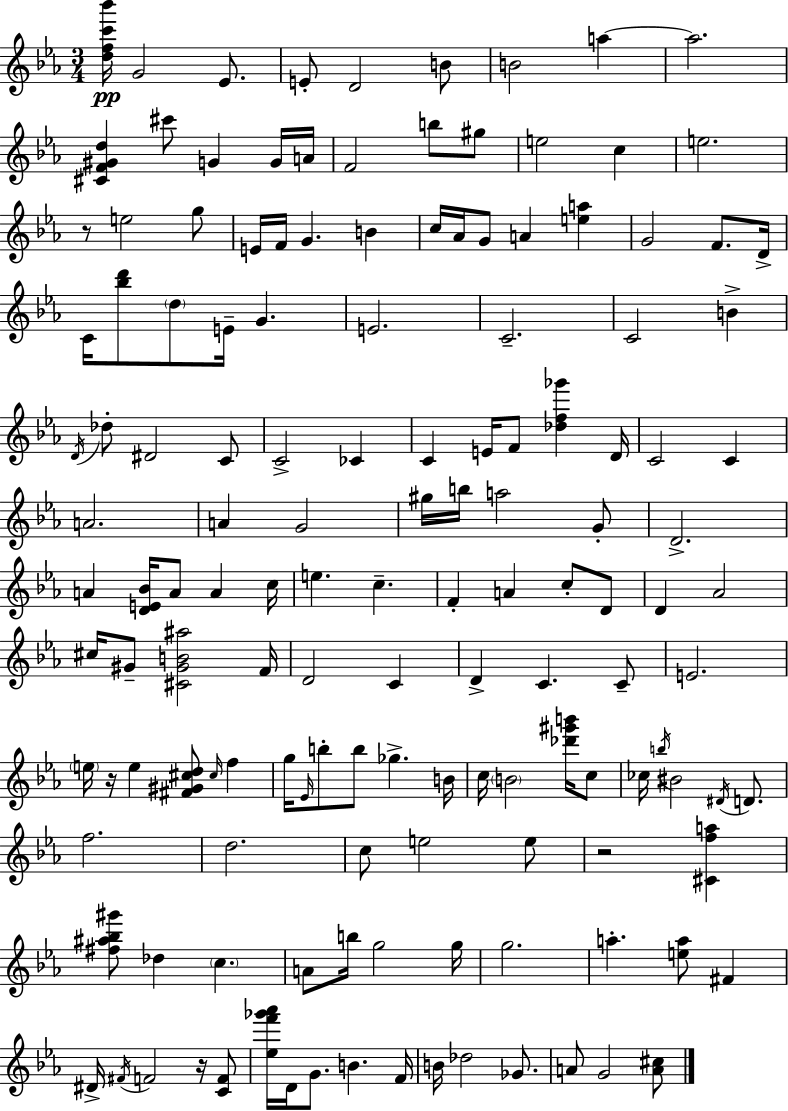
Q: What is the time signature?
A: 3/4